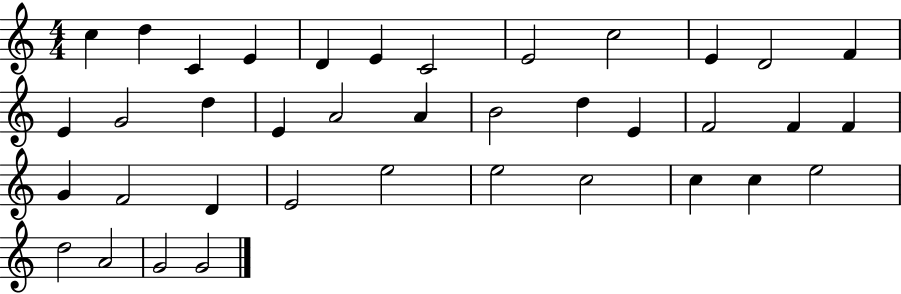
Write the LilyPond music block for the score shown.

{
  \clef treble
  \numericTimeSignature
  \time 4/4
  \key c \major
  c''4 d''4 c'4 e'4 | d'4 e'4 c'2 | e'2 c''2 | e'4 d'2 f'4 | \break e'4 g'2 d''4 | e'4 a'2 a'4 | b'2 d''4 e'4 | f'2 f'4 f'4 | \break g'4 f'2 d'4 | e'2 e''2 | e''2 c''2 | c''4 c''4 e''2 | \break d''2 a'2 | g'2 g'2 | \bar "|."
}